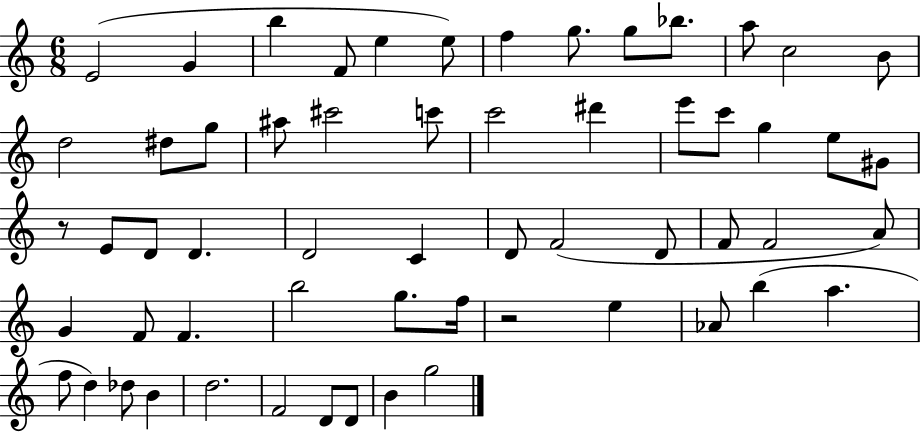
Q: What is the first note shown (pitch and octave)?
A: E4